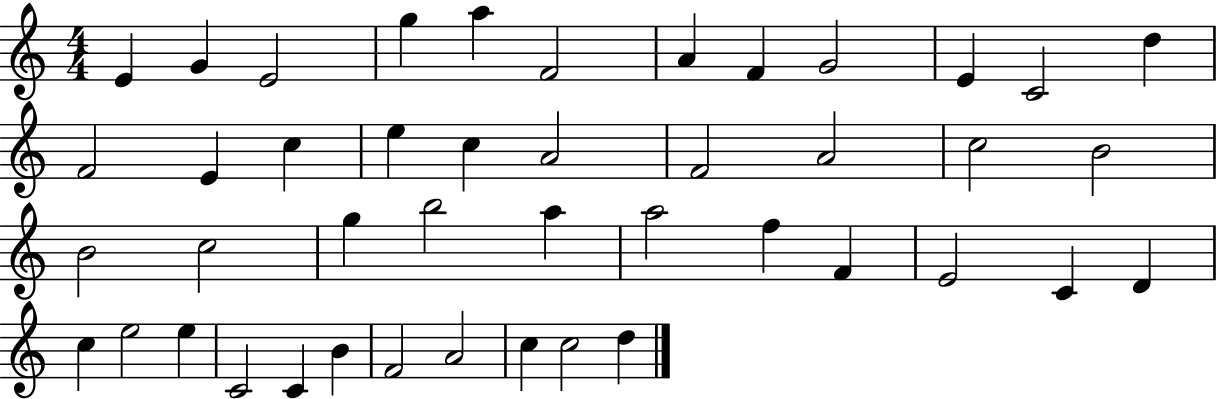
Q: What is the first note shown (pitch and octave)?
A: E4